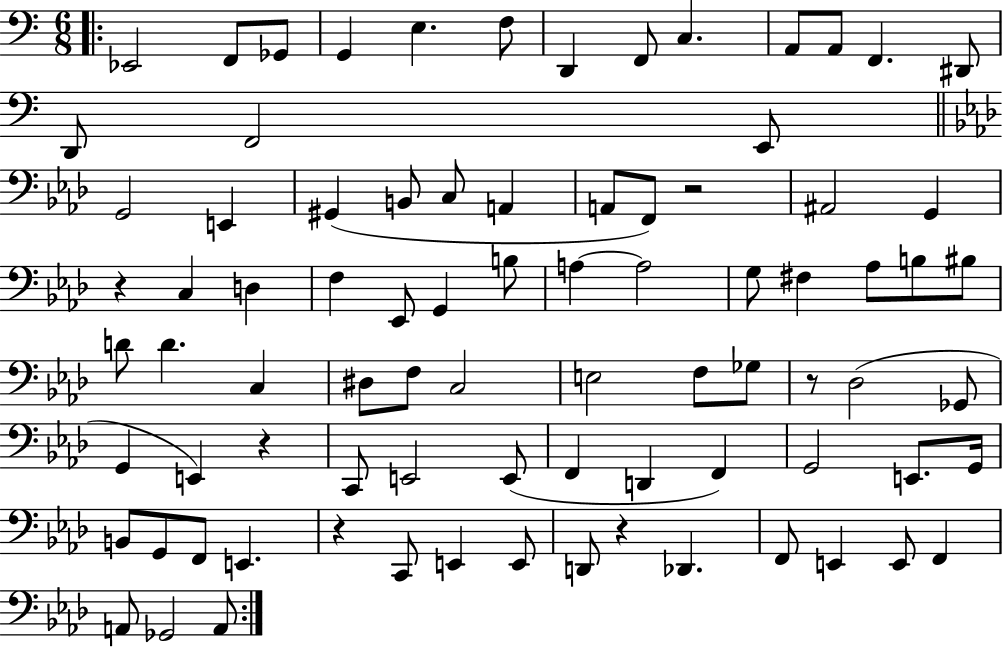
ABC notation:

X:1
T:
M:6/8
L:1/8
K:C clef=bass
|: _E,,4 F,, _G,, | G,,2 E,3 F, | D,,2 F,, C,3 | A,, A,, F,,3 ^D,, |
D,, F,,4 E,, ||
K:Ab clef=bass
G,,4 =E,,2 | (^G,,2 =B,, C, =A,,2 | =A,, F,,) z4 | ^A,,4 G,,2 |
z2 C,2 =D,2 | F,2 E,, G,,2 =B, | =A,2- =A,4 | G, ^F,2 A, =B, ^B, |
=D =D3 C,2 | ^D, F, C,4 | =E,4 F, _G, | z (D,4 _G,, |
G,,2 =E,,2) z2 | C,, =E,,4 (=E,, | F,,2 =D,,2 F,,2) | G,,4 =E,,3/2 G,,/2 |
=B,, G,, F,, =E,,3 | z2 C,, =E,,2 =E,, | =D,, z2 _D,,3 | F,, =E,,2 =E,, F,,2 |
=A,, _G,,4 =A,, :|